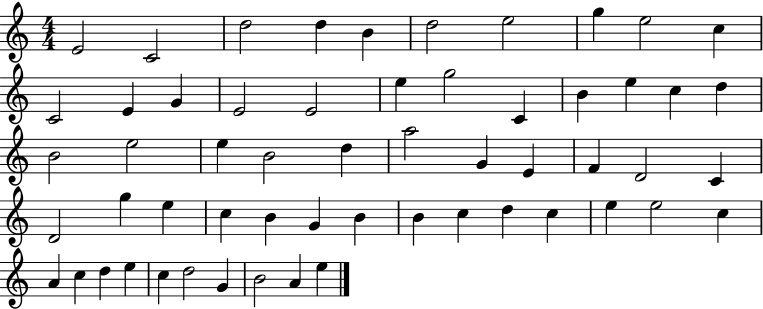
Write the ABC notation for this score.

X:1
T:
M:4/4
L:1/8
K:C
E4 C4 | d4 d2 B2 | d4 e4 | g2 e4 c2 |
C4 E2 G2 | E4 E4 | e2 g4 C2 | B2 e2 c2 d2 |
B4 e4 | e2 B4 d2 | a4 G2 E2 | F2 D4 C2 |
D4 g2 e2 | c2 B2 G2 B2 | B2 c2 d2 c2 | e2 e4 c2 |
A2 c2 d2 e2 | c2 d4 G2 | B4 A2 e2 |]